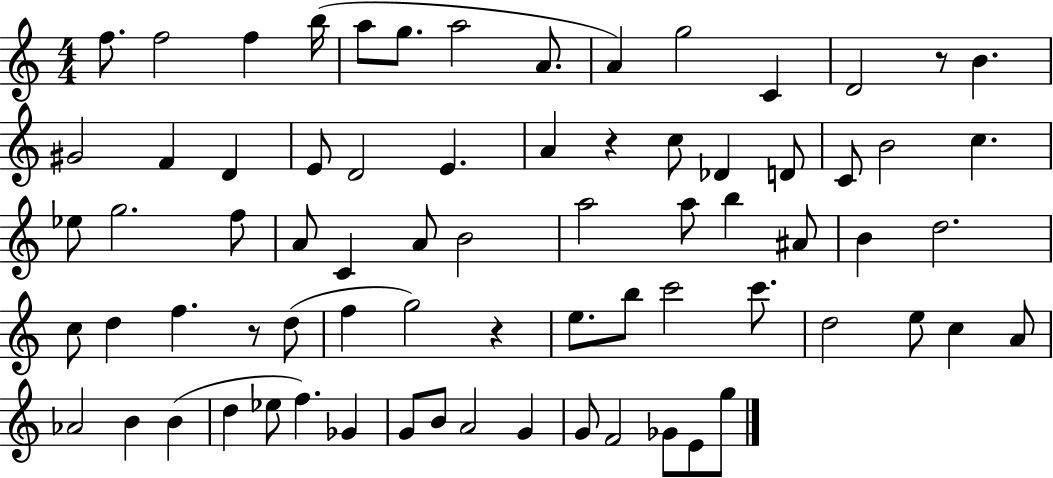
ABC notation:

X:1
T:
M:4/4
L:1/8
K:C
f3/2 f4 f2 (b/2 | a g3/2 a4 A3/2 | A2) g4 C2 | D4 z B3 |
^G4 F2 D2 | E D4 E3 | A2 z2 c _D2 =D | C B4 c3 |
_e g6 f | A C2 A B4 | a4 a b2 ^A | B2 d6 |
c d2 f3 z (d | f2 g4) z2 | e3/2 b c'4 c'3/2 | d4 e c2 A |
_A4 B2 (B2 | d2 _e f3) _G2 | G B A4 G2 | G F4 _G E =g |]